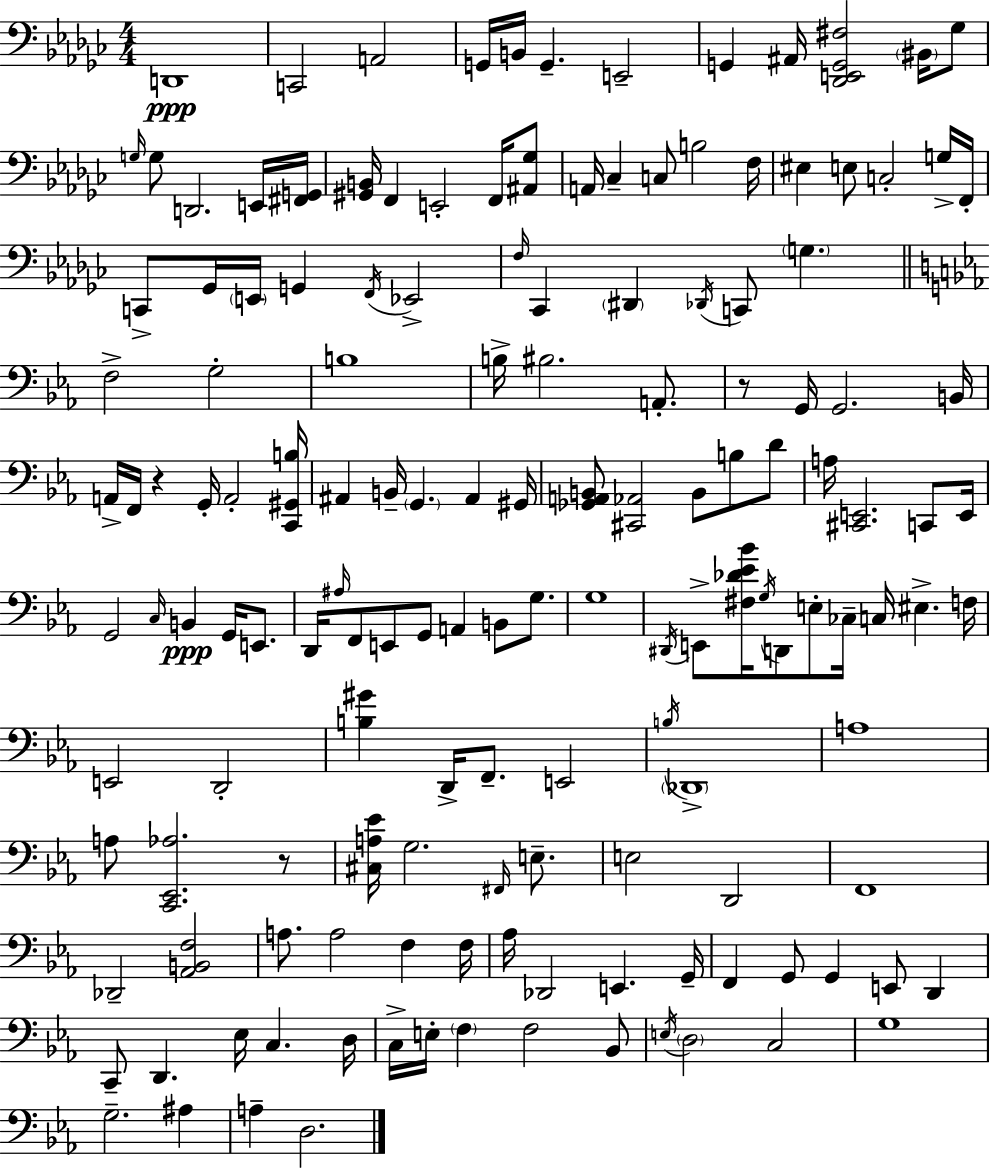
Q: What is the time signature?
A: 4/4